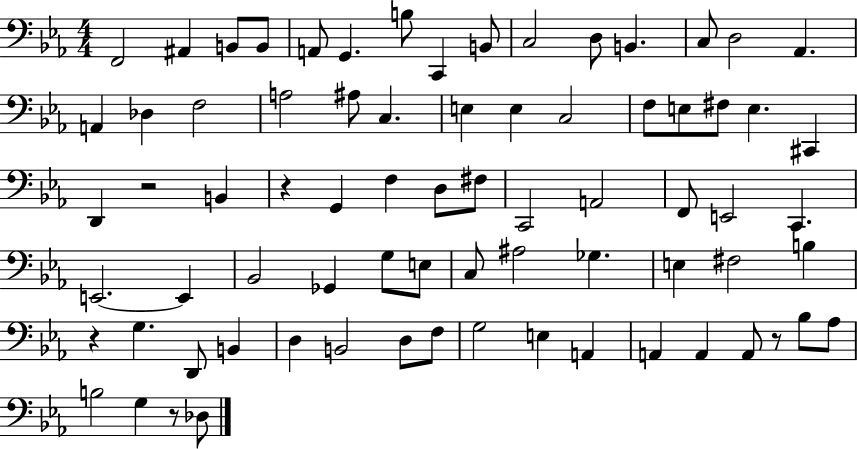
{
  \clef bass
  \numericTimeSignature
  \time 4/4
  \key ees \major
  f,2 ais,4 b,8 b,8 | a,8 g,4. b8 c,4 b,8 | c2 d8 b,4. | c8 d2 aes,4. | \break a,4 des4 f2 | a2 ais8 c4. | e4 e4 c2 | f8 e8 fis8 e4. cis,4 | \break d,4 r2 b,4 | r4 g,4 f4 d8 fis8 | c,2 a,2 | f,8 e,2 c,4. | \break e,2.~ e,4 | bes,2 ges,4 g8 e8 | c8 ais2 ges4. | e4 fis2 b4 | \break r4 g4. d,8 b,4 | d4 b,2 d8 f8 | g2 e4 a,4 | a,4 a,4 a,8 r8 bes8 aes8 | \break b2 g4 r8 des8 | \bar "|."
}